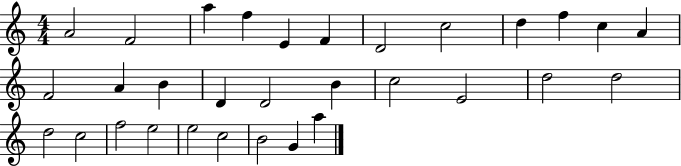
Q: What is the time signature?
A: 4/4